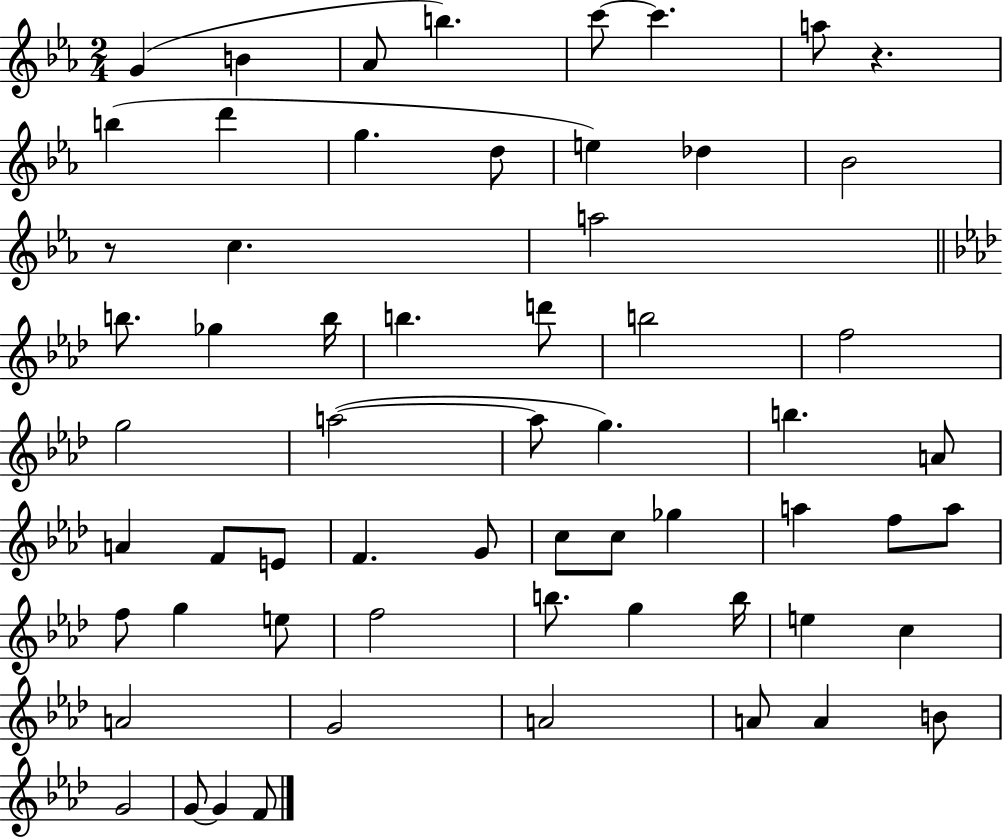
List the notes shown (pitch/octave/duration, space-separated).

G4/q B4/q Ab4/e B5/q. C6/e C6/q. A5/e R/q. B5/q D6/q G5/q. D5/e E5/q Db5/q Bb4/h R/e C5/q. A5/h B5/e. Gb5/q B5/s B5/q. D6/e B5/h F5/h G5/h A5/h A5/e G5/q. B5/q. A4/e A4/q F4/e E4/e F4/q. G4/e C5/e C5/e Gb5/q A5/q F5/e A5/e F5/e G5/q E5/e F5/h B5/e. G5/q B5/s E5/q C5/q A4/h G4/h A4/h A4/e A4/q B4/e G4/h G4/e G4/q F4/e